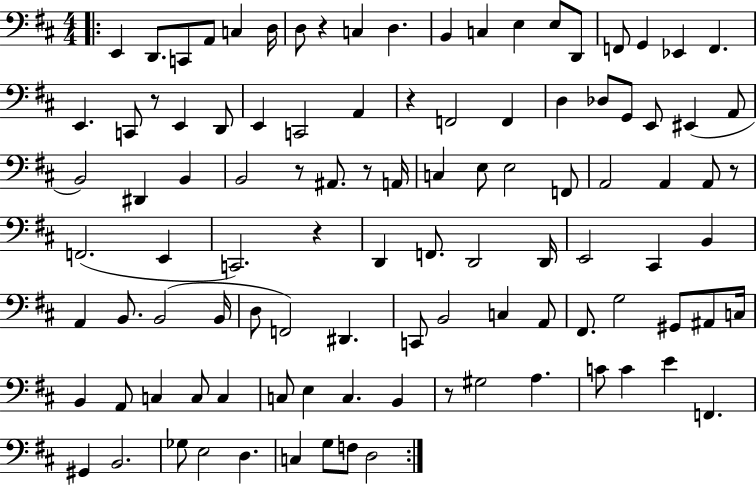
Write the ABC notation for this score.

X:1
T:
M:4/4
L:1/8
K:D clef=bass
|: E,,2 D,,3/2 =C,, A,, =C,2 D,/2 | D, z2 =C,2 D,3 | B,,2 =C,2 E,2 E, D,, | =F,, G,,2 _E,,2 =F,,3 |
E,,3 =C,, z E,,2 D,, | E,,2 =C,,4 A,,2 | z2 =F,,4 =F,,2 | D,2 _D, G,, E,, (^E,,2 A,, |
B,,4) ^D,,2 B,,2 | B,,4 z ^A,,3/2 z =A,,/2 | =C,2 E, E,4 =F,, | A,,4 A,,2 A,, z |
(=F,,6 E,,2 | =C,,6) z2 | D,,2 =F,,3/2 D,,4 D,,/2 | E,,4 C,,2 B,,2 |
A,,2 B,,3/2 (B,,4 B,,/2 | D, =F,,4) ^D,,3 | =C,, B,,4 =C,2 A,, | F,,3/2 G,4 ^G,, ^A,, =C,/2 |
B,,2 A,, =C,2 =C, =C,2 | =C, E,2 =C,3 B,,2 | z ^G,4 A,3 | =C =C2 E2 =F,,3 |
^G,,2 B,,6 | _G, E,4 D,3 | =C,2 G, =F, D,4 :|